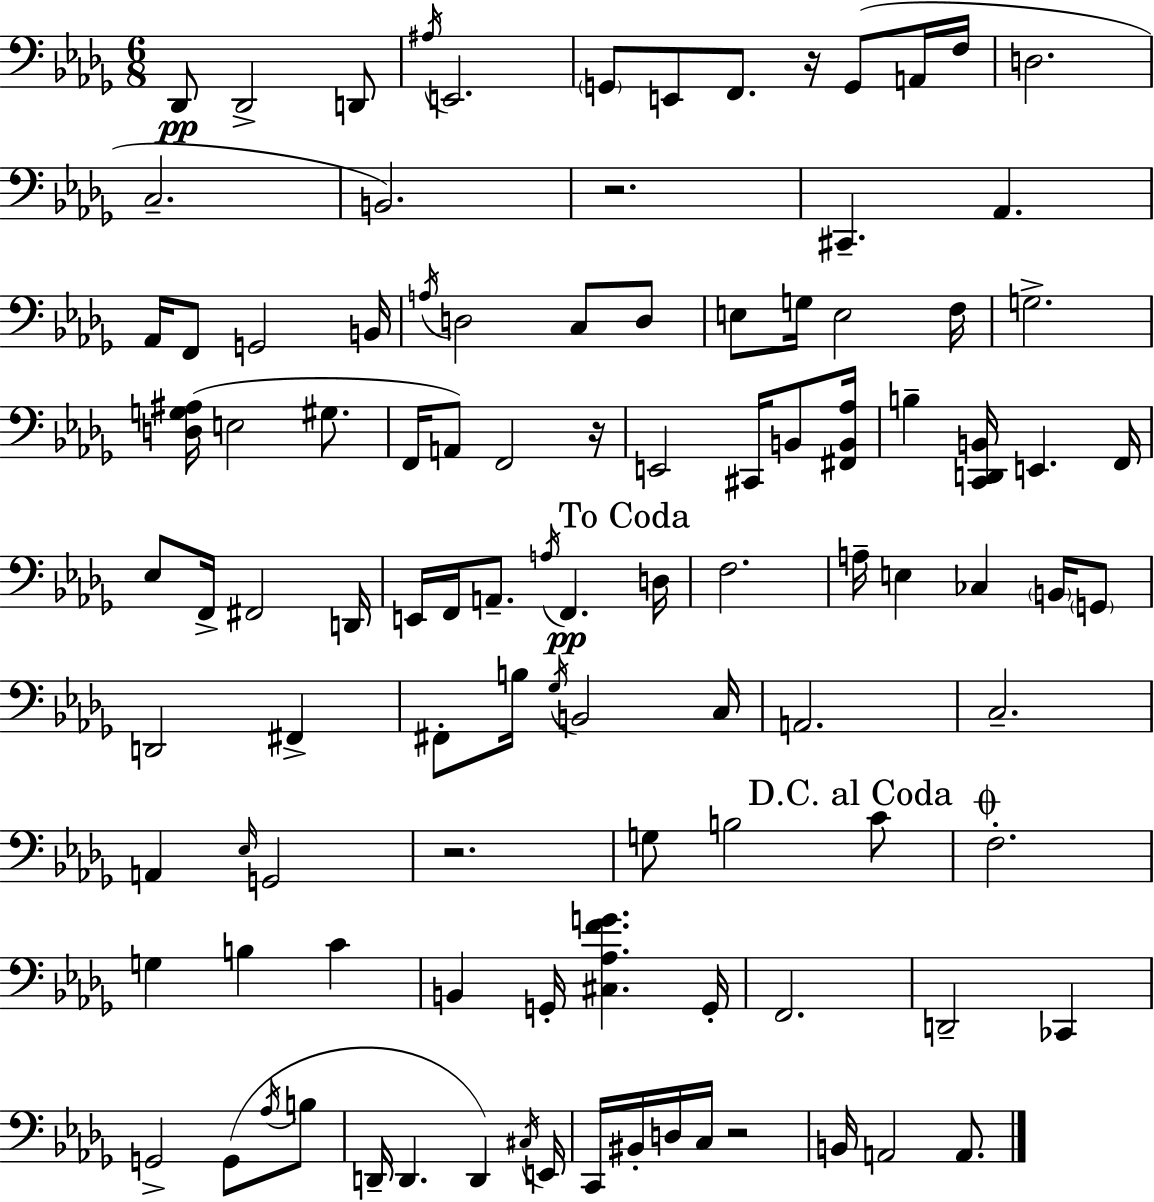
Db2/e Db2/h D2/e {A#3/s} E2/h. G2/e E2/e F2/e. R/s G2/e A2/s F3/s D3/h. C3/h. B2/h. R/h. C#2/q. Ab2/q. Ab2/s F2/e G2/h B2/s {A3/s} D3/h C3/e D3/e E3/e G3/s E3/h F3/s G3/h. [D3,G3,A#3]/s E3/h G#3/e. F2/s A2/e F2/h R/s E2/h C#2/s B2/e [F#2,B2,Ab3]/s B3/q [C2,D2,B2]/s E2/q. F2/s Eb3/e F2/s F#2/h D2/s E2/s F2/s A2/e. {A3/s} F2/q. D3/s F3/h. A3/s E3/q Cb3/q B2/s G2/e D2/h F#2/q F#2/e B3/s {Gb3/s} B2/h C3/s A2/h. C3/h. A2/q {Eb3/s} G2/h R/h. G3/e B3/h C4/e F3/h. G3/q B3/q C4/q B2/q G2/s [C#3,Ab3,F4,G4]/q. G2/s F2/h. D2/h Cb2/q G2/h G2/e {Ab3/s} B3/e D2/s D2/q. D2/q {C#3/s} E2/s C2/s B#2/s D3/s C3/s R/h B2/s A2/h A2/e.